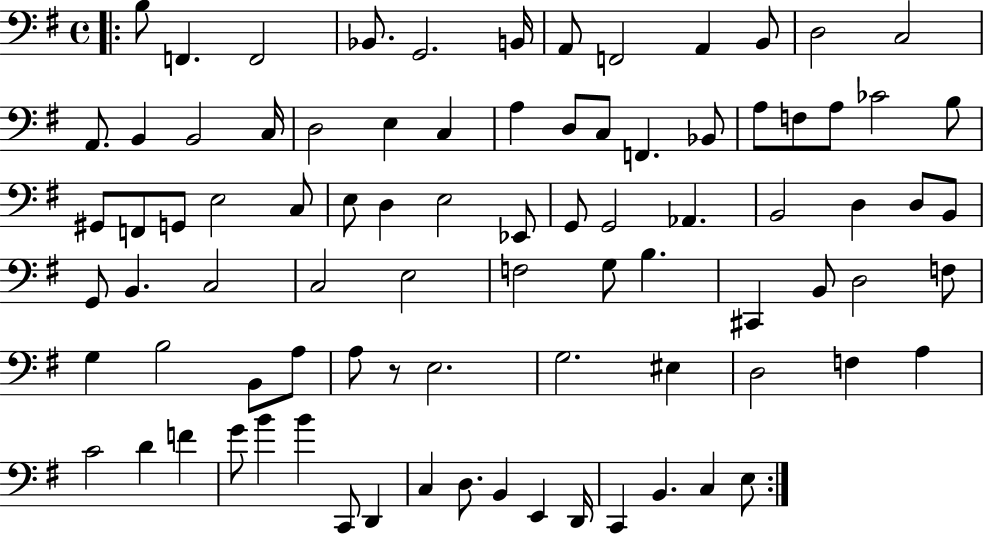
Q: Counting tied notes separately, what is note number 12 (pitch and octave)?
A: C3